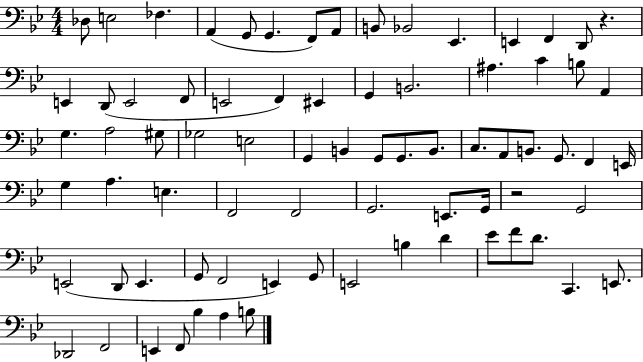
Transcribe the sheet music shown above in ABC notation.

X:1
T:
M:4/4
L:1/8
K:Bb clef=bass
_D, =E,4 _F,3 | (A,,2 G,, G,,3 F,,) A,, | =B,, _B,,4 E,,3 | =E,,2 F,,2 D,, z3 |
=E,,2 (D,, =E,,4 F,, | =E,,4 F,,2) ^E,,2 | G,,2 =B,,6 | ^A,3 C2 =B, =A,,2 |
G,3 A,4 ^G, | _G,4 =E,4 | G,,2 =B,,2 G,, G,,3/2 =B,,3/2 | C,3/2 A,, =B,,3/2 G,,3/2 F,,2 =E,,/2 |
G,2 A,3 =E,3 | F,,4 F,,4 | G,,6 =E,,3/2 G,,/2 | z4 G,,4 |
(=E,,4 D,, =E,,3 | G,, F,,4 =E,,2) G,, | =E,,4 =B,2 D2 | E F D3/2 C,,3 =E,,3/2 |
_D,,4 F,,4 | =E,,2 F,, B,2 A,2 =B, |]